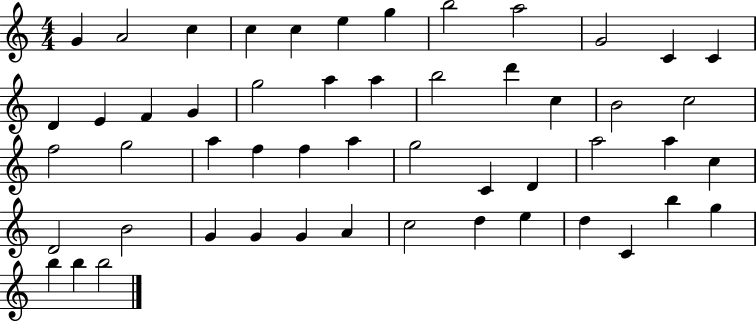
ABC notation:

X:1
T:
M:4/4
L:1/8
K:C
G2 A4 c2 | c2 c2 e2 g2 | b4 a4 | G4 C2 C2 |
D2 E2 F2 G2 | g4 a2 a2 | b4 d'2 c2 | B4 c4 |
f4 g4 | a2 f2 f2 a2 | g4 C2 D2 | a4 a2 c2 |
D4 B4 | G2 G2 G2 A2 | c4 d2 e2 | d2 C2 b2 g2 |
b2 b2 b4 |]